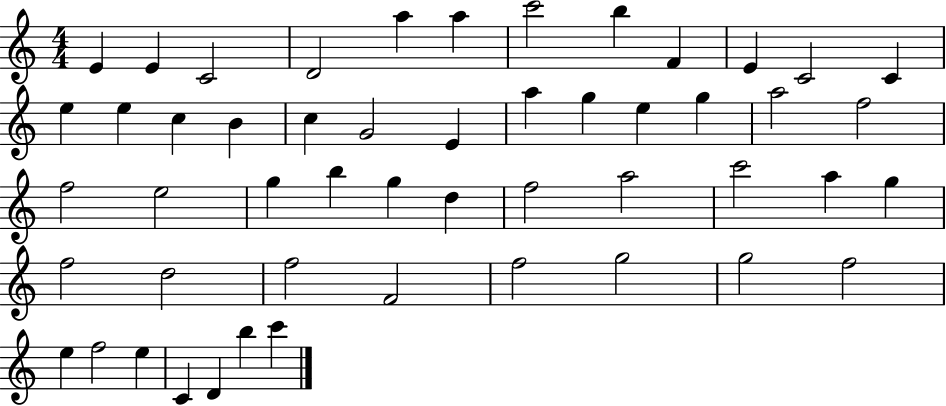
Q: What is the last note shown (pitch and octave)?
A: C6